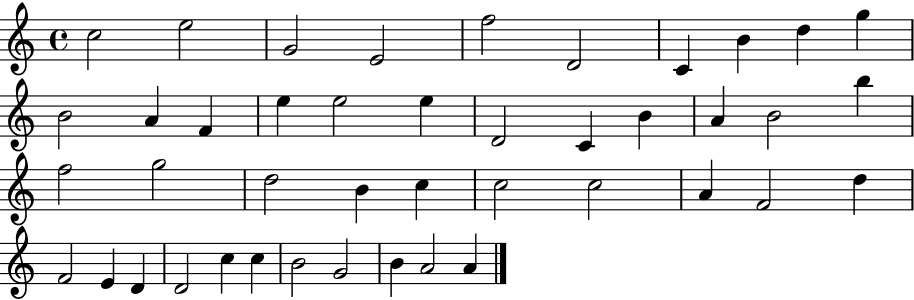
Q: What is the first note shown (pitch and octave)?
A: C5